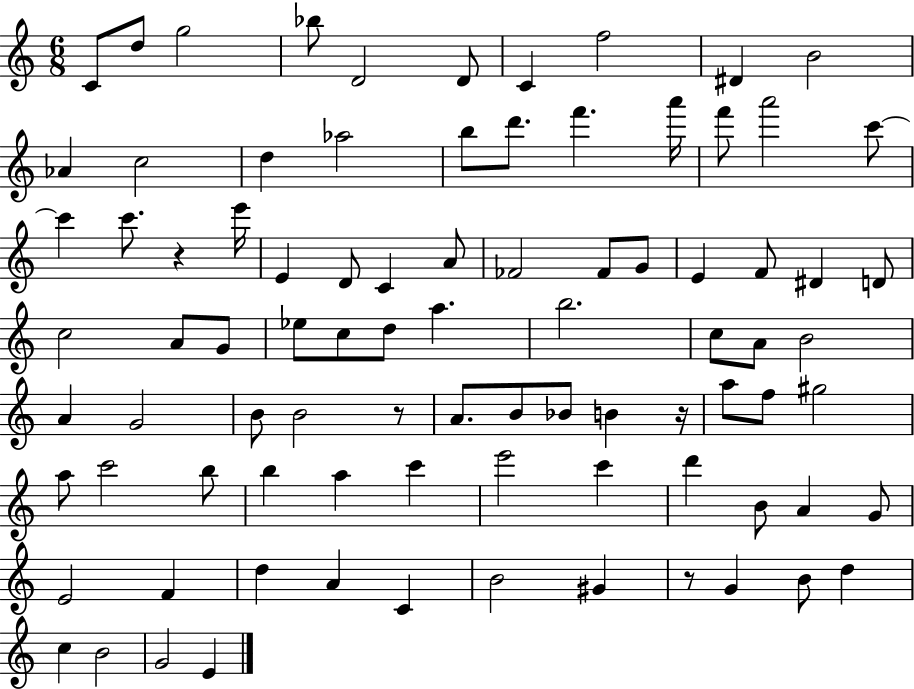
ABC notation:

X:1
T:
M:6/8
L:1/8
K:C
C d g4 | _b D4 D | C2 f4 | ^D2 B4 |
_A2 c4 | d2 _a4 | b d'3/2 f'3 a'/2 | f' a'4 c'- |
c'2 c'3/2 z2 e'/2 | E2 D C2 A | _F4 _F G | E2 F ^D2 =D |
c4 A G | _e c d a3 | b6 | c A B4 |
A2 G4 | B B4 z | A3/2 B _B =B2 z/2 | a f ^g4 |
a c'4 b | b2 a2 c'2 | e'4 c'2 | d'2 B A2 G |
E4 F2 | d2 A2 C2 | B4 ^G2 | z G2 B d2 |
c2 B4 | G4 E2 |]